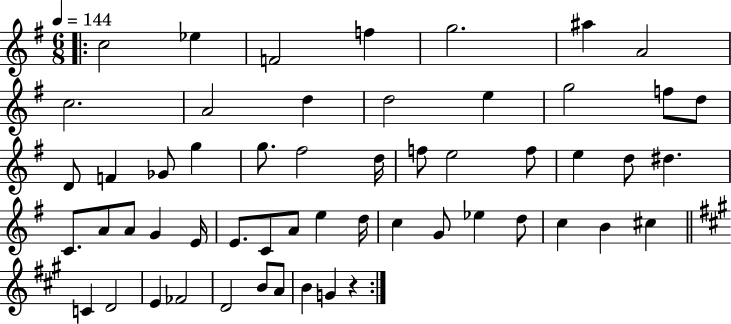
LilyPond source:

{
  \clef treble
  \numericTimeSignature
  \time 6/8
  \key g \major
  \tempo 4 = 144
  \repeat volta 2 { \bar ".|:" c''2 ees''4 | f'2 f''4 | g''2. | ais''4 a'2 | \break c''2. | a'2 d''4 | d''2 e''4 | g''2 f''8 d''8 | \break d'8 f'4 ges'8 g''4 | g''8. fis''2 d''16 | f''8 e''2 f''8 | e''4 d''8 dis''4. | \break c'8. a'8 a'8 g'4 e'16 | e'8. c'8 a'8 e''4 d''16 | c''4 g'8 ees''4 d''8 | c''4 b'4 cis''4 | \break \bar "||" \break \key a \major c'4 d'2 | e'4 fes'2 | d'2 b'8 a'8 | b'4 g'4 r4 | \break }
}